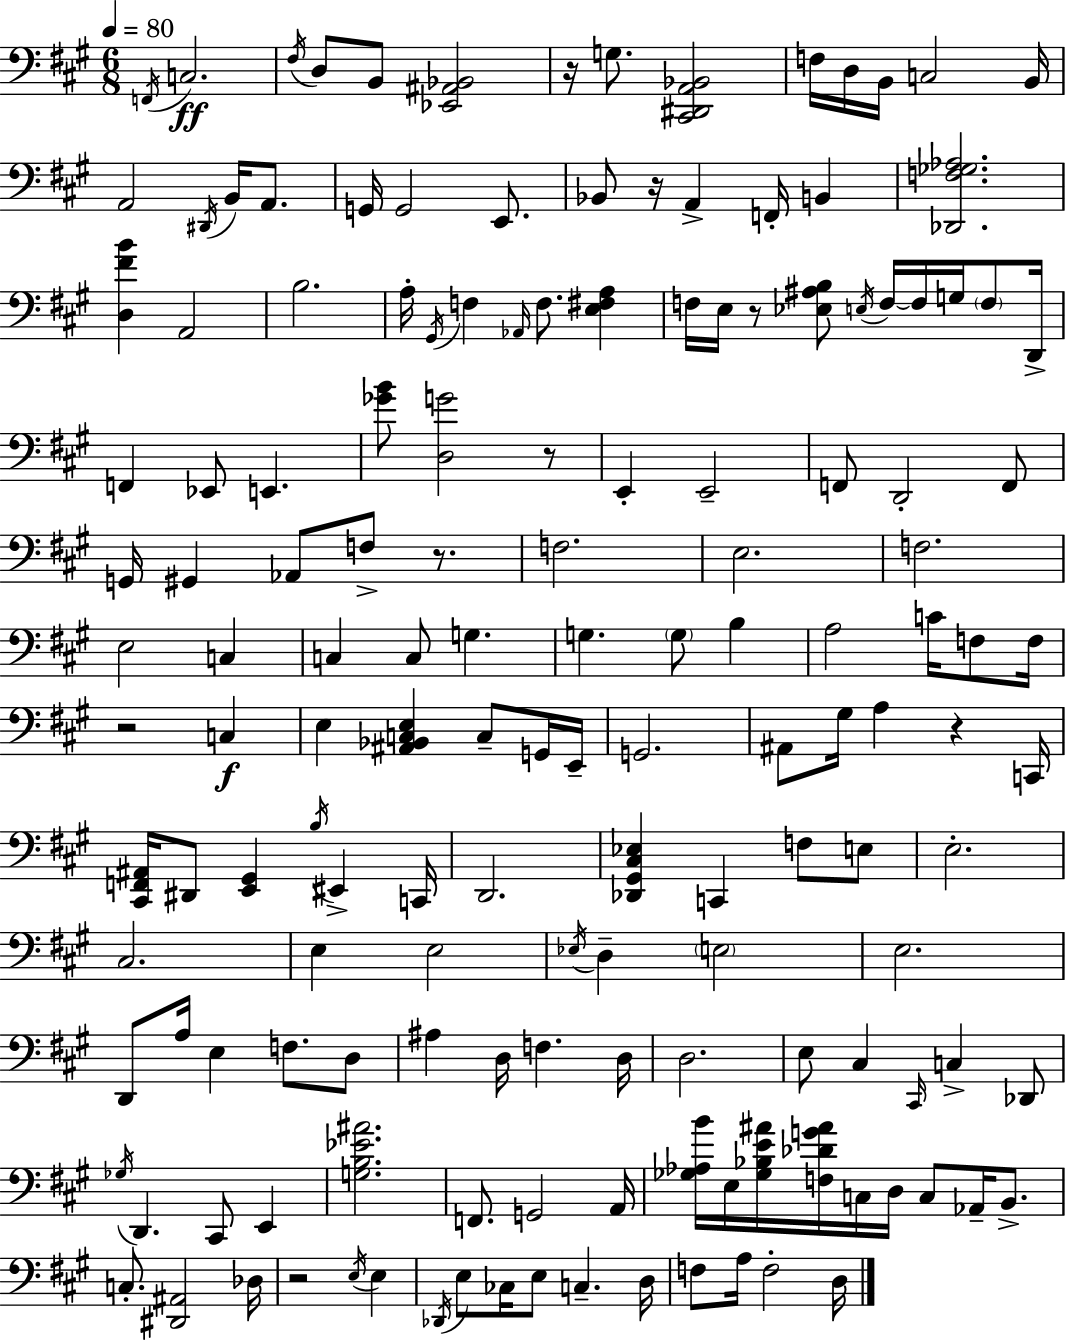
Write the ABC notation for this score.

X:1
T:
M:6/8
L:1/8
Q:1/4=80
K:A clef=bass
{/=F,,/2} !ff!=C,6 | {/F,/2} D, B,, [_E,,^A,,_B,,]4 | z/2 =G,3/2 [C,,^D,,A,,_B,,]4 | =F,/2 D,/2 B,,/2 =C,4 B,,/2 |
A,,4 {/^D,,/2} B,,/2 A,,3/2 | =G,,/2 =G,,4 E,,3/2 | _B,, z/2 !accent!A,,2 .=F,,/2 =B,,2 | [_D,,=F,_G,_A,]6 |
[D,FB]2 A,,4 | B,6 | .A,/2 {/G,,/2} =F,2 {_A,,/2} =F,3/2 [E,^F,=A,]2 | =F,/2 E,/2 z [_E,^A,B,] {/=E,/2} =F,/2- =F,/2 =G,/2 =F, !accent!D,,/2 |
=F,,2 _E,, =E,,3 | [_GB] [D,=G]4 z | .E,,2 !tenuto!E,,4 | =F,, .D,,4 =F,, |
=G,,/2 ^G,,2 _A,, !accent!=F, z3/2 | =F,6 | E,6 | =F,6 |
E,4 =C,2 | =C,2 =C, =G,3 | =G,3 =G, B,2 | A,4 =C/2 =F, =F,/2 |
z4 !f!=C,2 | E,2 [^A,,_B,,=C,E,]2 !tenuto!=C, =G,,/2 !tenuto!E,,/2 | =G,,6 | ^A,, G,/2 =A,2 z2 =C,,/2 |
[C,,=F,,^A,,]/2 ^D,, [E,,G,,]2 {/B,/2} !accent!^E,,2 =C,,/2 | D,,6 | [_D,,G,,C,_E,]2 =C,,2 =F, =E, | .E,6 |
C,6 | E,2 E,4 | {/_E,/2} !tenuto!D,2 =E,4 | E,6 |
D,, A,/2 E,2 =F,3/2 D, | ^A,2 D,/2 =F,3 D,/2 | D,6 | E, C,2 {C,,/2} !accent!=C,2 _D,, |
{/_G,/2} D,,3 C,, E,,2 | [=G,B,_E^A]6 | =F,,3/2 =G,,4 A,,/2 | [_G,_A,B]/2 E,/2 [_G,_B,E^A]/2 [=F,_D=G^A]/2 =C,/2 =D,/2 =C, !tenuto!_A,,/2 !accent!=B,,3/2 |
.=C,3/2 [^D,,^A,,]4 _D,/2 | z4 {/E,/2} E,2 | {/_D,,/2} E, _C,/2 E, !tenuto!=C,3 =D,/2 | =F, A,/2 .=F,4 D,/2 |]